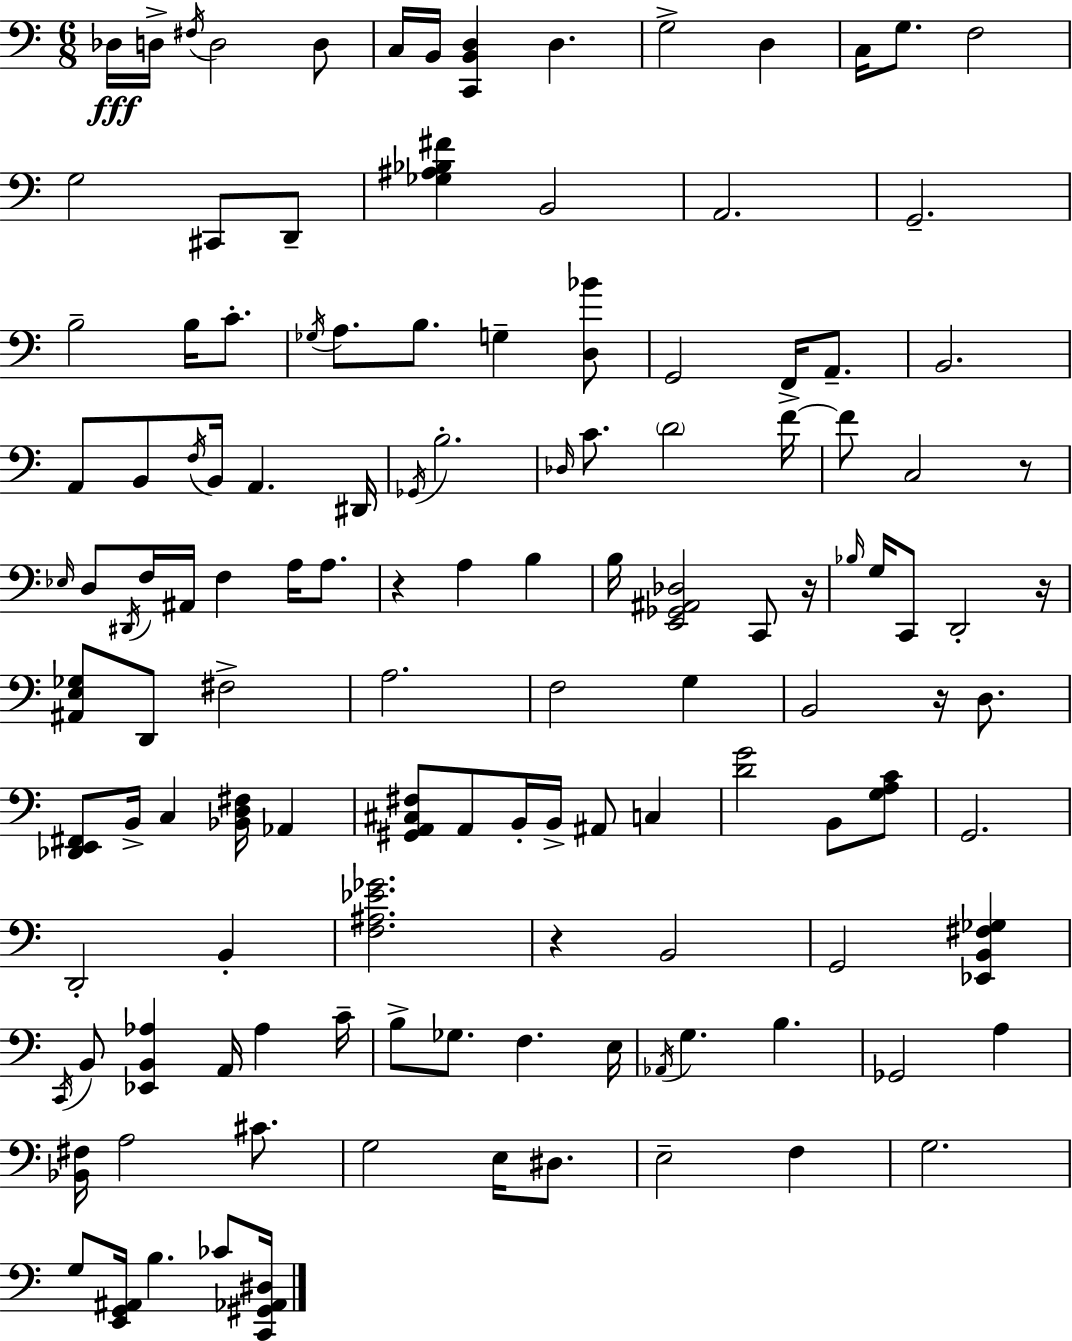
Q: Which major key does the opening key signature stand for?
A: C major